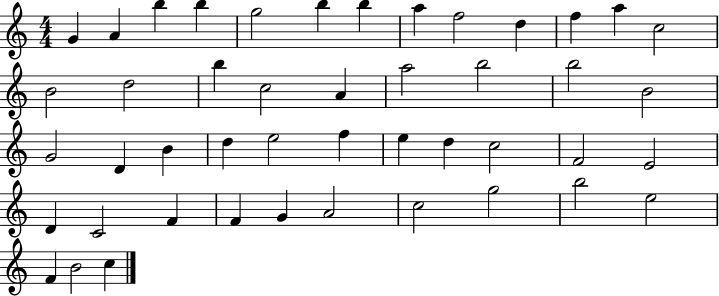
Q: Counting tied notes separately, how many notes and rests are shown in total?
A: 46